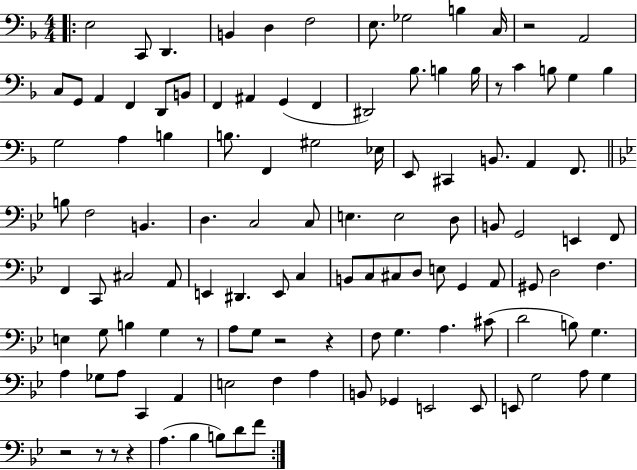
X:1
T:
M:4/4
L:1/8
K:F clef=bass
|: E,4 C,, D,,3 | =B,,2 D,2 F,4 | E,3/2 _G,4 =B,2 C,/2 | z4 A,,4 |
C, G,, A,,2 F,,2 D,, =B,, | F,,2 ^A,,2 (G,,2 F,,2 | ^D,,4) B,3/2 =B,2 =B,/2 | z C2 =B, G,2 =B,2 |
G,4 A,2 =B,2 | =B,3/2 F,,2 ^G,4 _E,/2 | E,, ^C,,2 =B,,3/2 A,,2 F,,3/2 ||
K:Bb clef=bass
=B, F,4 =B,,3 | D,3 C,4 C, | =E,3 =E,4 D, | =B,, G,,4 =E,,2 F,, |
F,,2 C,, ^C,4 A,, | =E,,2 ^D,,3 =E,, C,2 | =B,, C, ^C, D, =E, G,,2 A,, | ^G,, D,4 F,3 |
=E,2 G, =B,2 G,2 z | A, G, z4 z2 | F, G,3 A,3 (^C | D4 =B,) G,3 |
A,2 _G, A, C,,2 A,,2 | =E,4 F,2 A,2 | =B,, _G,,2 =E,,4 =E,, | =E,, G,4 A, G,2 |
z4 z z z2 | (A,3 B,2 =B,) D F :|